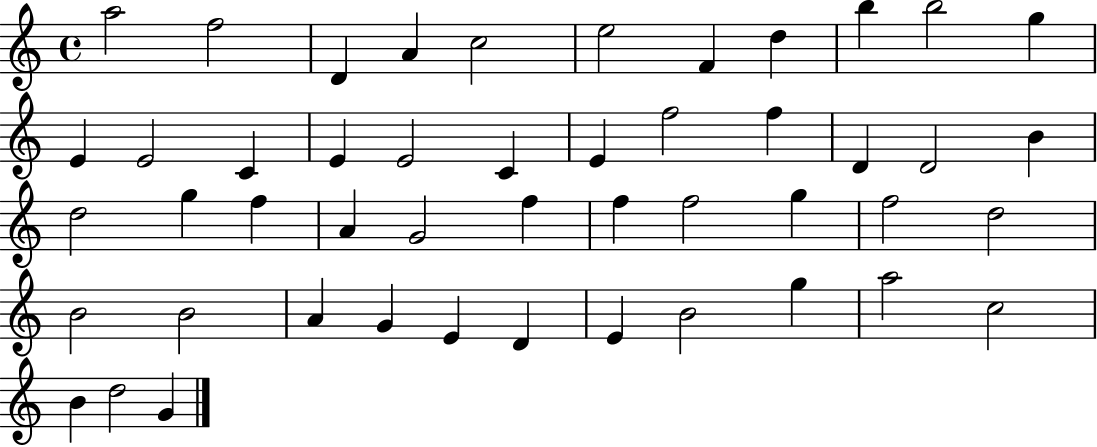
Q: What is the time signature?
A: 4/4